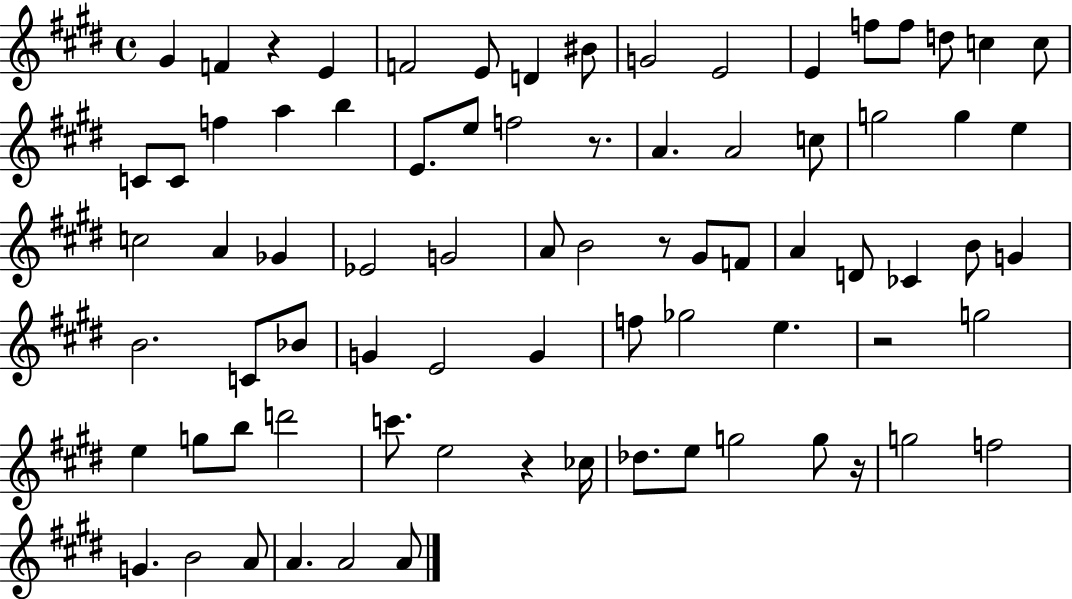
X:1
T:
M:C
L:1/8
K:E
G2 =F2 z2 E2 | =F4 E =D2 ^B | =G4 E4 | E2 =f =f =d =c2 =c |
=C =C =f2 a2 b2 | E3/2 e =f4 z3/2 | A3 A4 =c | =g4 =g2 e2 |
=c4 A2 _G2 | _E4 =G4 | A B4 z G =F | A2 =D _C2 B =G2 |
B6 =C _B | =G2 E4 =G2 | =f _g4 e3 | z4 =g4 |
e2 =g b =d'4 | =c'3/2 e4 z2 _c/2 | _d3/2 e =g4 =g z/2 | =g4 =f4 |
=G3 B4 A | A3 A4 A |]